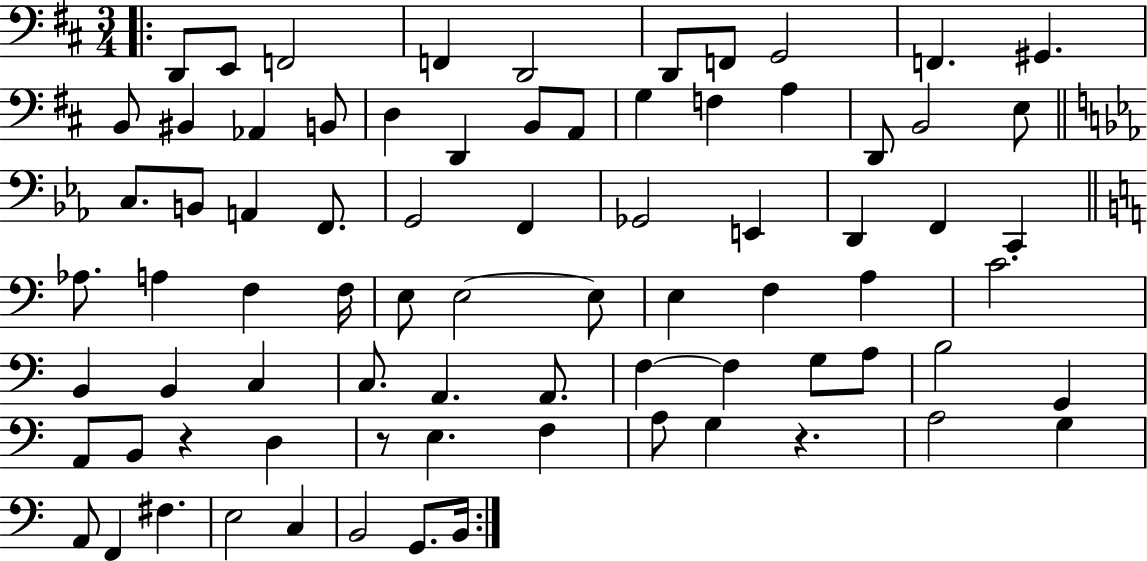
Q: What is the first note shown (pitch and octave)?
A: D2